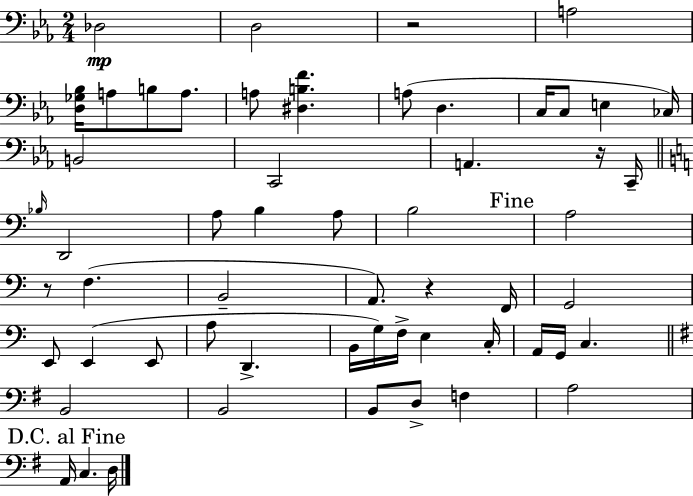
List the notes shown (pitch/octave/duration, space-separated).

Db3/h D3/h R/h A3/h [D3,Gb3,Bb3]/s A3/e B3/e A3/e. A3/e [D#3,B3,F4]/q. A3/e D3/q. C3/s C3/e E3/q Cb3/s B2/h C2/h A2/q. R/s C2/s {Bb3/s} D2/h A3/e B3/q A3/e B3/h A3/h R/e F3/q. B2/h A2/e. R/q F2/s G2/h E2/e E2/q E2/e A3/e D2/q. B2/s G3/s F3/s E3/q C3/s A2/s G2/s C3/q. B2/h B2/h B2/e D3/e F3/q A3/h A2/s C3/q. D3/s